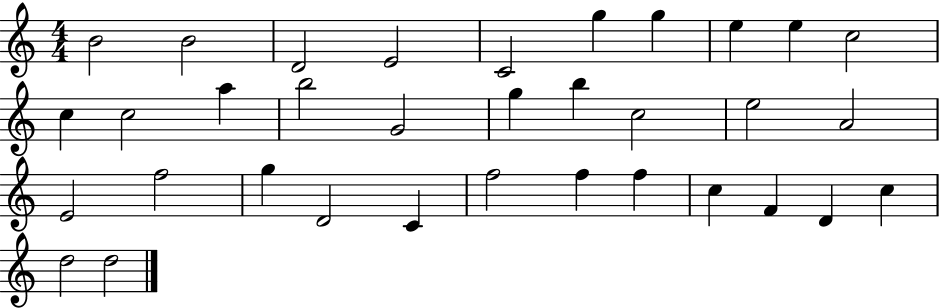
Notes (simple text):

B4/h B4/h D4/h E4/h C4/h G5/q G5/q E5/q E5/q C5/h C5/q C5/h A5/q B5/h G4/h G5/q B5/q C5/h E5/h A4/h E4/h F5/h G5/q D4/h C4/q F5/h F5/q F5/q C5/q F4/q D4/q C5/q D5/h D5/h